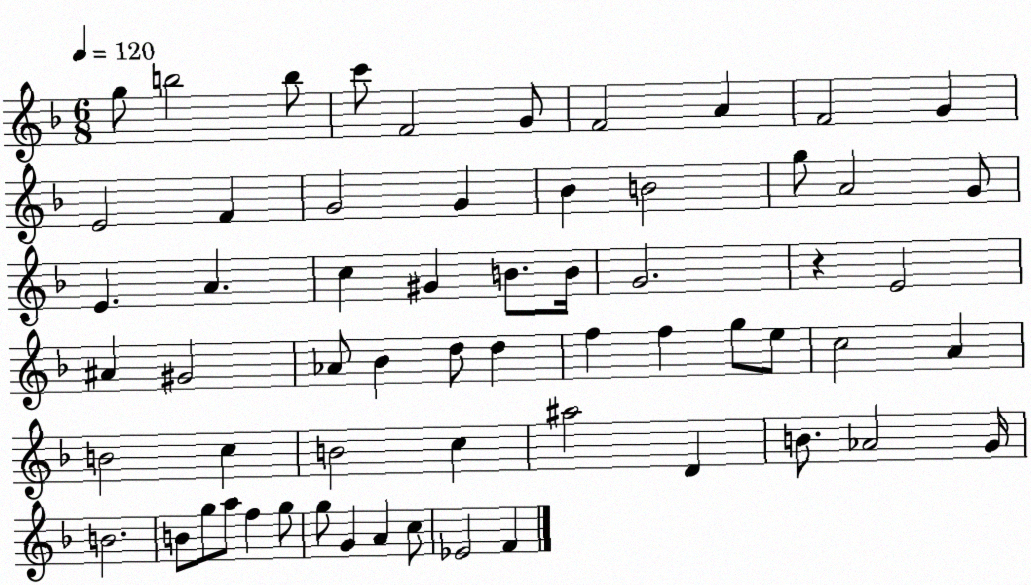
X:1
T:
M:6/8
L:1/8
Q:1/4=120
K:F
g =b4 =b | c' F4 G | F4 A2 | F4 G2 |
E4 F2 | G4 G2 | B2 =B4 | g A4 G |
E3 A3 | c2 ^G2 =B3/2 =B/2 | G6 | z2 E4 |
^A2 ^G4 | _A B2 d d2 | f2 f2 g e | c4 A2 |
=B4 c2 | =B4 c2 | ^a4 D2 | =B3/2 _A4 G/2 |
=B6 | =B g a f2 g | g G2 A2 c | _E4 F2 |]